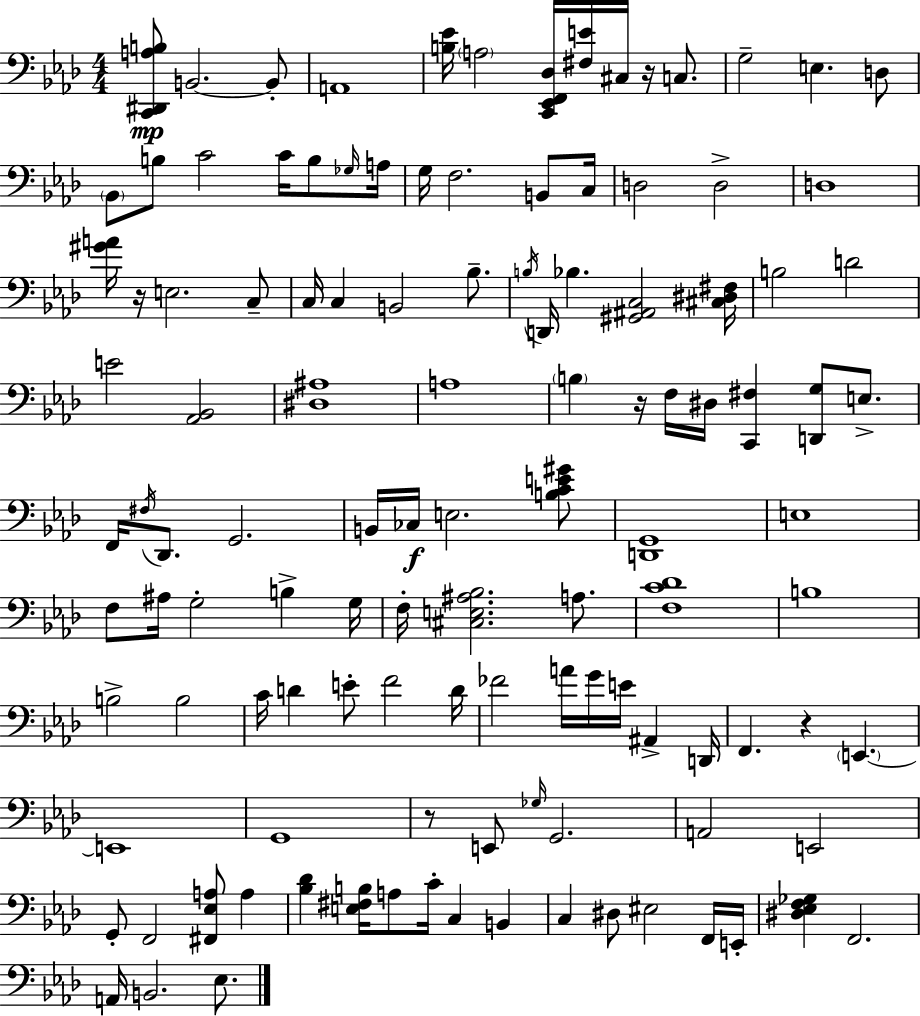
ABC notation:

X:1
T:
M:4/4
L:1/8
K:Ab clef=bass
!mp![C,,^D,,=A,=B,] =B,,6- .=B,, | =A,,8 | [=B,E]/2 =A,4 [C,,E,,F,,D,]/2 [^F,=E]/2 ^C,/2 z/2 =C,3/2 | !tenuto!G,4 =E,3 =D, |
B,, =B, C4 C/2 =B, {_G,/2} =A,/2 | G,/2 F,6 =B,, C,/2 | =D,4 !accent!=D,4 | =D,8 |
[^G=A]/2 z/2 =E,6 !tenuto!C, | C,/2 C,2 =B,,4 !tenuto!_B,3/2 | {/=B,/2} =D,,/2 _B,3 [^G,,^A,,C,]4 [^C,^D,^F,]/2 | =B,4 =D4 |
=E4 [A,,B,,]4 | [^D,^A,]8 | =A,8 | =B,2 z/2 F,/2 ^D,/2 [C,,^F,]2 [=D,,G,] !accent!=E,3/2 |
F,,/2 {/^F,/2} D,,3/2 G,,6 | =B,,/2 !f!_C,/2 =E,6 [=B,=C=E^G] | [=D,,G,,]8 | =E,8 |
F, ^A,/2 .G,4 !accent!=B,2 G,/2 | .F,/2 [^C,=E,^A,B,]6 =A,3/2 | [F,CD]8 | =B,8 |
!accent!=B,4 =B,4 | C/2 =D2 .=E F4 =D/2 | _F4 =A/2 G/2 =E/2 !accent!^A,,2 =D,,/2 | F,,3 z2 =E,,3- |
=E,,8 | G,,8 | z =E,, {_G,/2} =G,,6 | =A,,4 =E,,4 |
.G,, F,,4 [^F,,E,=A,] =A,2 | [B,D]2 [=E,^F,=B,]/2 =A, .C/2 C,2 =B,,2 | C,2 ^D, ^E,4 F,,/2 .=E,,/2 | [^D,E,F,_G,]2 F,,6 |
=A,,/2 =B,,6 E,3/2 |]